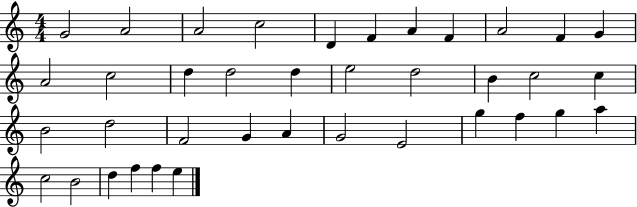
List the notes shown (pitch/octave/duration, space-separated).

G4/h A4/h A4/h C5/h D4/q F4/q A4/q F4/q A4/h F4/q G4/q A4/h C5/h D5/q D5/h D5/q E5/h D5/h B4/q C5/h C5/q B4/h D5/h F4/h G4/q A4/q G4/h E4/h G5/q F5/q G5/q A5/q C5/h B4/h D5/q F5/q F5/q E5/q